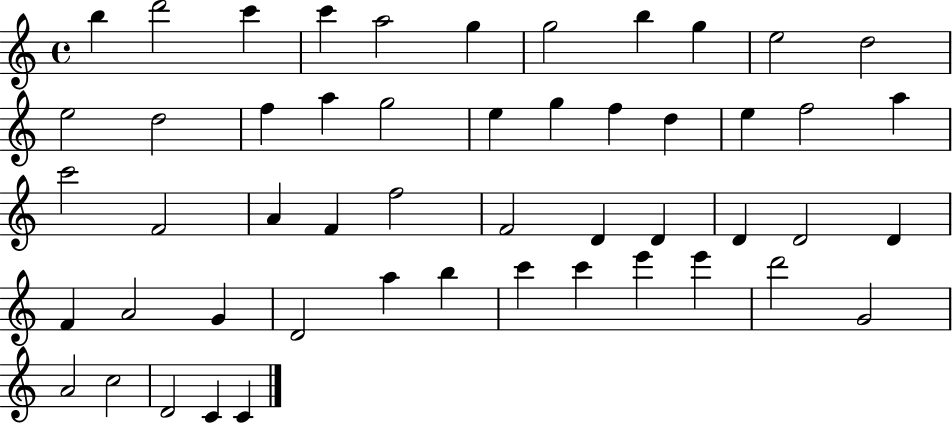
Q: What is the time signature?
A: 4/4